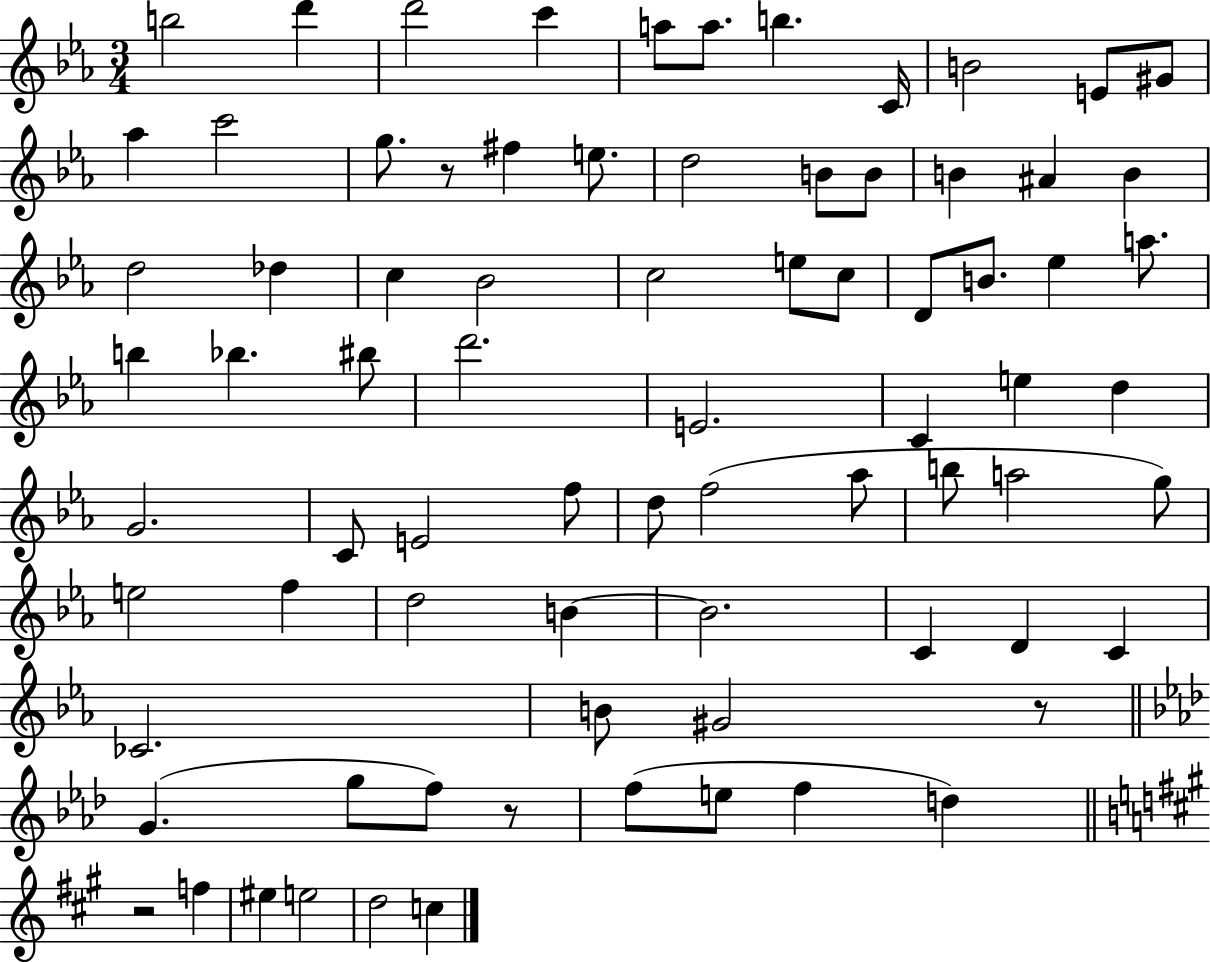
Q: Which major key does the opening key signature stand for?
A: Eb major